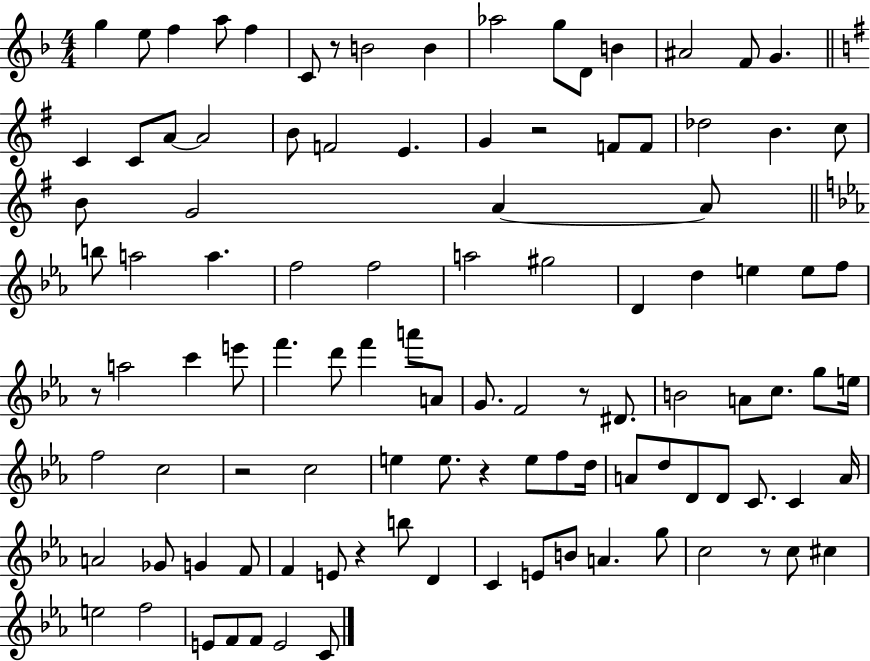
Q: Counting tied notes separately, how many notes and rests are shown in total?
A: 106